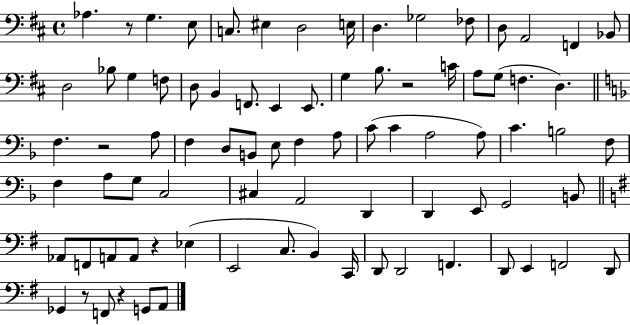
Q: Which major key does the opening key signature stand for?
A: D major